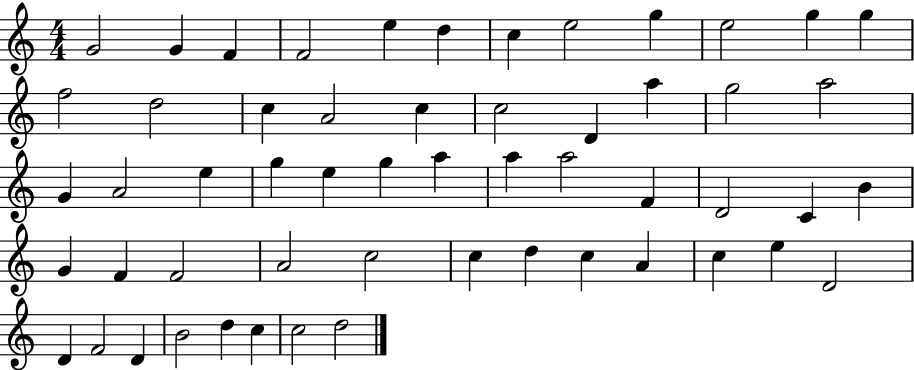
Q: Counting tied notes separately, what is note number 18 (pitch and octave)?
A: C5